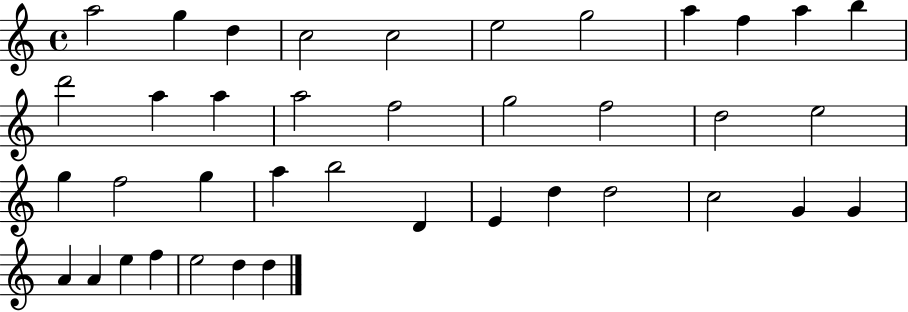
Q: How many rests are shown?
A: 0